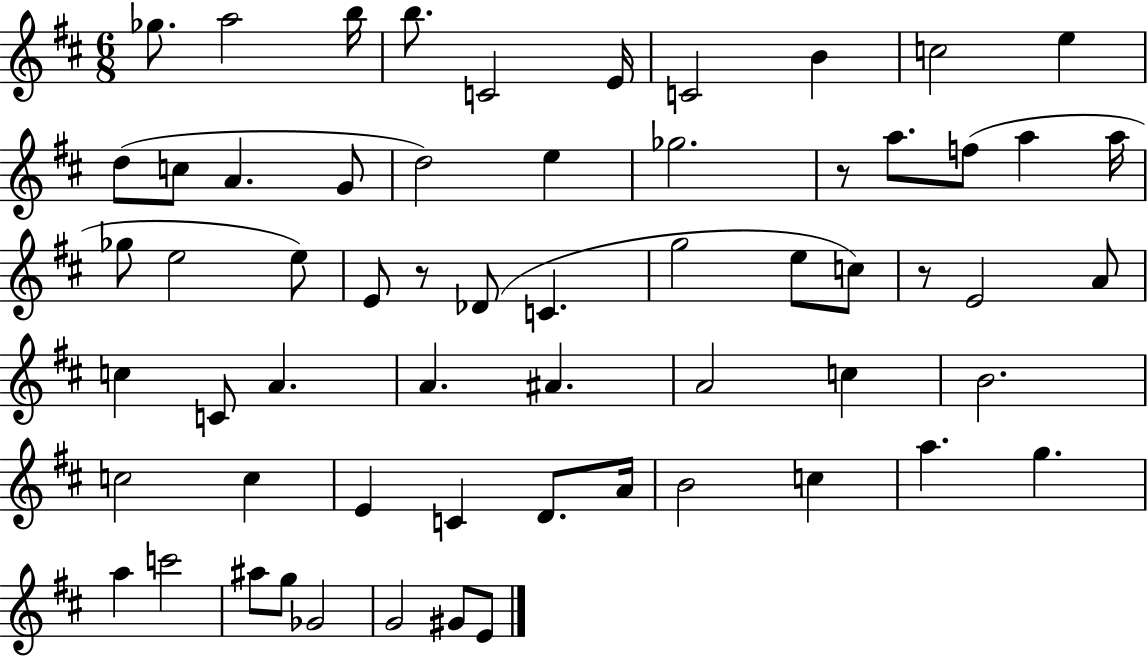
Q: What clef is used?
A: treble